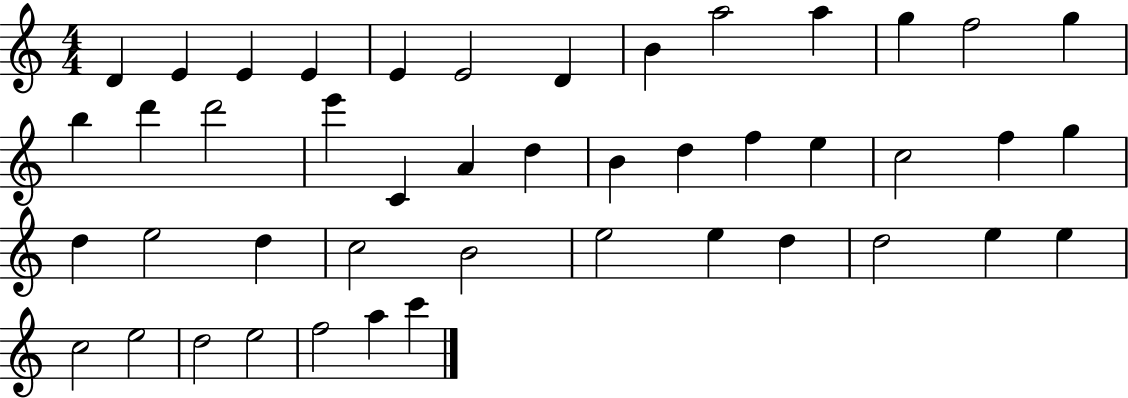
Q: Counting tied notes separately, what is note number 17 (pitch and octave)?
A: E6